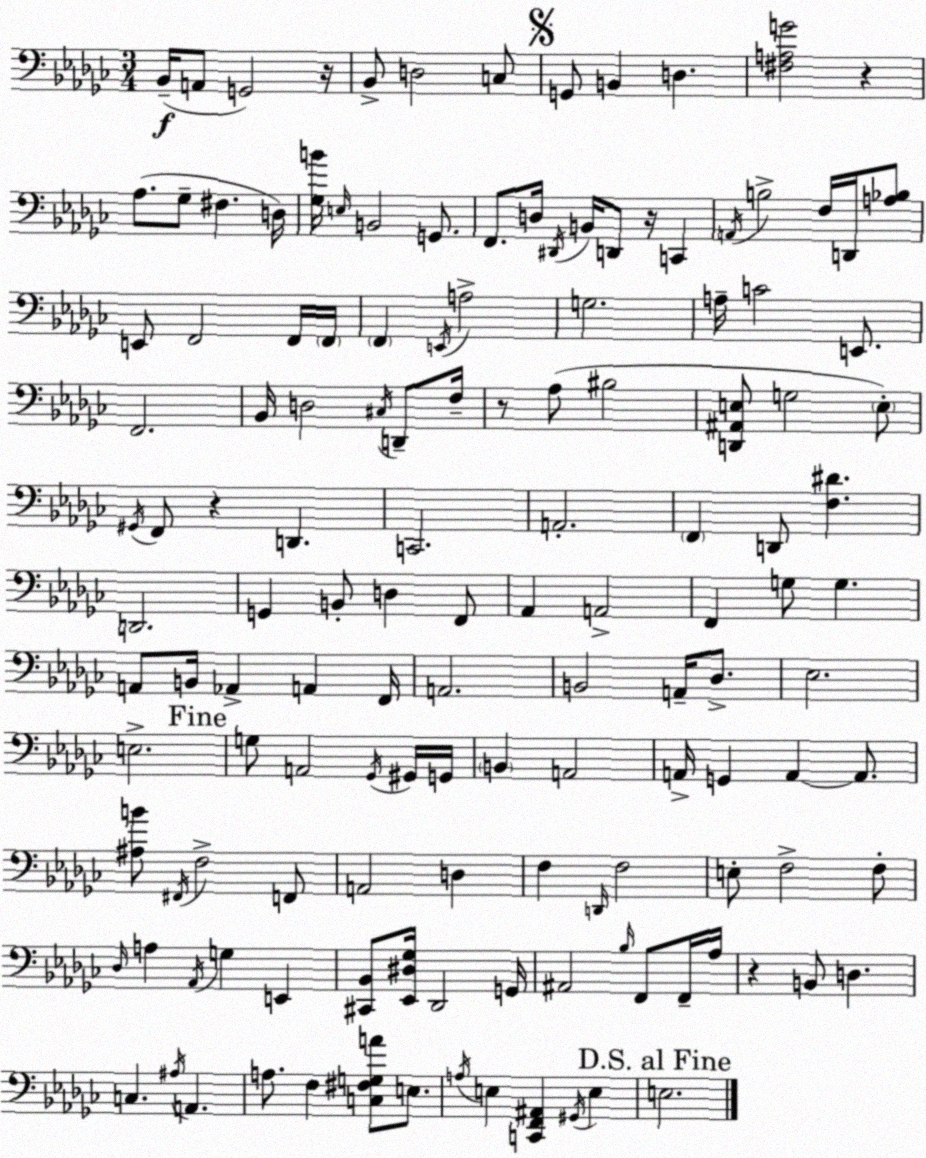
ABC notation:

X:1
T:
M:3/4
L:1/8
K:Ebm clef=bass
(!f!!tenuto!B,,/2 =A,, =G,,4) z/2 | !accent!B,, =D,4 =C, !segno!| =G,, =B,,2 =D,3 | [^F,=A,=G]4 z2 |
(A,3/2 !tenuto!G, ^F,3 =D,/2) | [G,=B]/2 {=E,/2} =B,,4 =G,,3/2 | F,,3/2 =D,/2 {/^D,,/2} =B,,/2 =D,, z/2 =C,,2 | {/=A,,/2} !accent!=B,4 F,/2 =D,,/2 [=A,_B,] |
=E,, F,,4 F,,/2 F,,/2 | F,,2 {/=E,,/2} !accent!=A,4 | =G,6 | !tenuto!=A,/2 =C4 =E,,3/2 |
F,,6 | B,,/2 =D,4 {/^C,/2} !tenuto!=D,, !tenuto!F,/2 | z (A, ^B,4 | [=D,,^A,,=E,] =G,4 .=E,) |
{/^G,,/2} F,, z2 =D,,3 | =C,,6 | .=A,,6 | F,,2 =D,, [F,^D]3 |
=D,,6 | =G,,2 .=B,, =D,2 F,, | A,,2 !accent!=A,,4 | F,,2 =G, =G,3 |
=A,, =B,,/2 !accent!_A,,2 =A,,2 F,,/2 | =A,,6 | =B,,4 !tenuto!=A,,/2 !accent!D,3/2 | E,6 |
!accent!=E,6 "^Fine"| =G, =A,,4 {/_G,,/2} ^G,,/2 =G,,/2 | =B,,2 =A,,4 | !accent!=A,,/2 =G,,2 =A,,2- =A,,3/2 |
[^A,=B] {/^F,,/2} !accent!=F,4 =F,, | =A,,4 =D,2 | F,2 {=D,,/2} F,4 | .=E, !accent!F,4 .F, |
{D,/2} =A,2 {/_A,,/2} =G,2 =E,,2 | [^C,,B,,] [E,,^D,G,]/2 _D,,4 =G,,/2 | ^A,,4 {B,/2} F,, !tenuto!F,,/2 _A,/2 | z2 =B,, =D,3 |
=C,3 {/^A,/2} =A,,3 | =A,3/2 F,2 [=C,^F,=G,=A] =E,3/2 | {/=A,/2} =E,2 [=C,,F,,^A,,]2 {/^G,,/2} =E,2 | =E,6 "^D.S. al Fine"|]